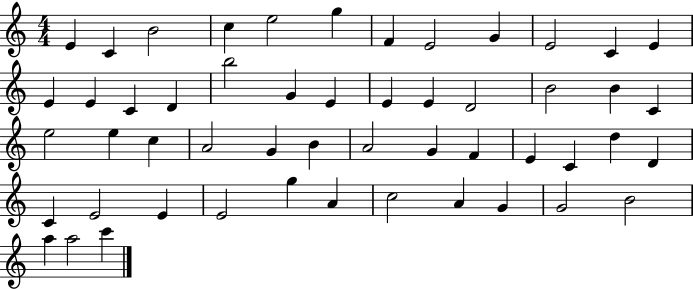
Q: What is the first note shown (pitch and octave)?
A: E4